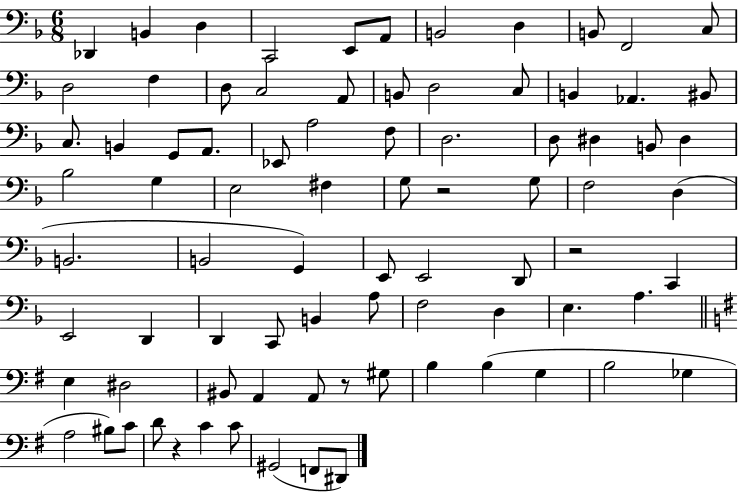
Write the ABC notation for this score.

X:1
T:
M:6/8
L:1/8
K:F clef=bass
_D,,2 =B,,2 =D,2 | C,,4 E,, A,, | =B,,4 D,2 | =B,, F,,4 C, |
D,4 F,2 | D, C,4 A,, | =B,, D,4 C, | =B,,2 _A,,3 ^B,, |
C,3/2 =B,,2 G,, A,,3/2 | _E,, A,4 F, | D,6 | D, ^D,2 =B,, ^D,2 |
B,4 G,2 | E,4 ^F,2 | G, z4 G, | F,4 (D,2 |
=B,,6 | =B,,4 G,,2) | E,, E,,4 D,, | z4 C,,2 |
E,,4 D,,2 | D,,2 C,, =B,,2 A, | F,4 D,2 | E,3 A,3 ||
K:Em clef=bass
E,2 ^D,4 | ^B,, A,,2 A,, z ^G, | B,2 (B,2 G,2 | B,4 _G,2 |
A,4 ^B,) C | D z2 C2 C | (^G,,4 =F,, ^D,,) |]